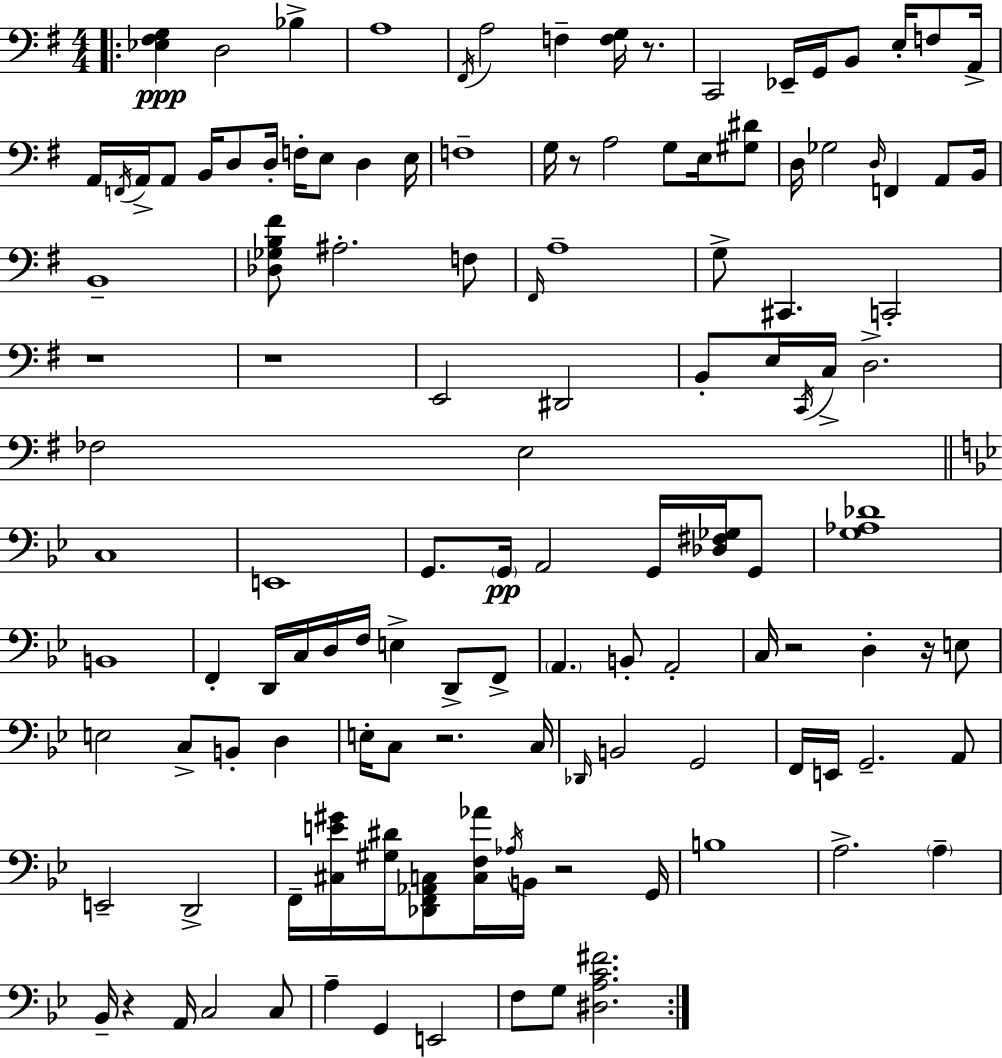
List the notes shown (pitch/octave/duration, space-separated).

[Eb3,F#3,G3]/q D3/h Bb3/q A3/w {F#2/s} A3/h F3/q [F3,G3]/s R/e. C2/h Eb2/s G2/s B2/e E3/s F3/e A2/s A2/s {F2/s} A2/s A2/e B2/s D3/e D3/s F3/s E3/e D3/q E3/s F3/w G3/s R/e A3/h G3/e E3/s [G#3,D#4]/e D3/s Gb3/h {D3/s} F2/q A2/e B2/s B2/w [Db3,Gb3,B3,F#4]/e A#3/h. F3/e {F#2/s} A3/w G3/e C#2/q. C2/h R/w R/w E2/h D#2/h B2/e E3/s {C2/s} C3/s D3/h. Fb3/h E3/h C3/w E2/w G2/e. G2/s A2/h G2/s [Db3,F#3,Gb3]/s G2/e [G3,Ab3,Db4]/w B2/w F2/q D2/s C3/s D3/s F3/s E3/q D2/e F2/e A2/q. B2/e A2/h C3/s R/h D3/q R/s E3/e E3/h C3/e B2/e D3/q E3/s C3/e R/h. C3/s {Db2/s} B2/h G2/h F2/s E2/s G2/h. A2/e E2/h D2/h F2/s [C#3,E4,G#4]/s [G#3,D#4]/s [Db2,F2,Ab2,C3]/e [C3,F3,Ab4]/s {Ab3/s} B2/s R/h G2/s B3/w A3/h. A3/q Bb2/s R/q A2/s C3/h C3/e A3/q G2/q E2/h F3/e G3/e [D#3,A3,C4,F#4]/h.